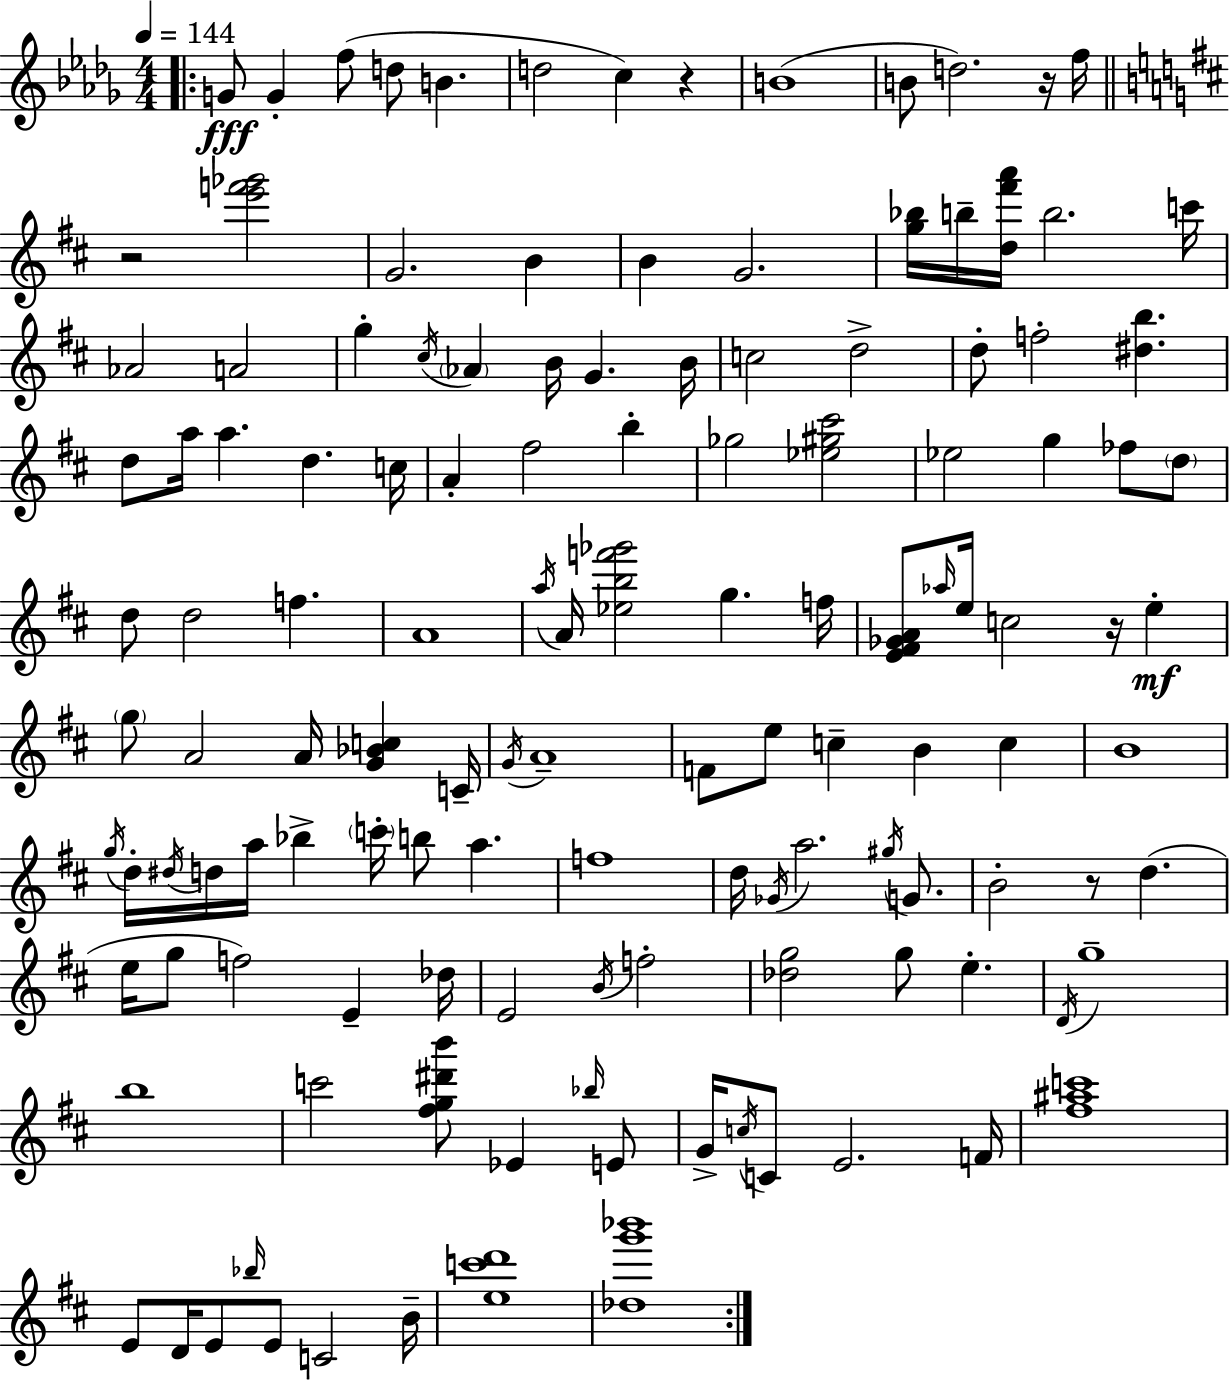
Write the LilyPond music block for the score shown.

{
  \clef treble
  \numericTimeSignature
  \time 4/4
  \key bes \minor
  \tempo 4 = 144
  \repeat volta 2 { \bar ".|:" g'8\fff g'4-. f''8( d''8 b'4. | d''2 c''4) r4 | b'1( | b'8 d''2.) r16 f''16 | \break \bar "||" \break \key d \major r2 <e''' f''' ges'''>2 | g'2. b'4 | b'4 g'2. | <g'' bes''>16 b''16-- <d'' fis''' a'''>16 b''2. c'''16 | \break aes'2 a'2 | g''4-. \acciaccatura { cis''16 } \parenthesize aes'4 b'16 g'4. b'16 | c''2 d''2-> | d''8-. f''2-. <dis'' b''>4. | \break d''8 a''16 a''4. d''4. c''16 | a'4-. fis''2 b''4-. | ges''2 <ees'' gis'' cis'''>2 | ees''2 g''4 fes''8 \parenthesize d''8 | \break d''8 d''2 f''4. | a'1 | \acciaccatura { a''16 } a'16 <ees'' b'' f''' ges'''>2 g''4. f''16 | <e' fis' ges' a'>8 \grace { aes''16 } e''16 c''2 r16 e''4-.\mf | \break \parenthesize g''8 a'2 a'16 <g' bes' c''>4 c'16-- | \acciaccatura { g'16 } a'1-- | f'8 e''8 c''4-- b'4 c''4 | b'1 | \break \acciaccatura { g''16 } d''16-. \acciaccatura { dis''16 } d''16 a''16 bes''4-> \parenthesize c'''16-. b''8 a''4. | f''1 | d''16 \acciaccatura { ges'16 } a''2. \acciaccatura { gis''16 } g'8. | b'2-. r8 d''4.( | \break e''16 g''8 f''2) e'4-- des''16 | e'2 \acciaccatura { b'16 } f''2-. | <des'' g''>2 g''8 e''4.-. | \acciaccatura { d'16 } g''1-- | \break b''1 | c'''2 <fis'' g'' dis''' b'''>8 ees'4 \grace { bes''16 } e'8 | g'16-> \acciaccatura { c''16 } c'8 e'2. f'16 | <fis'' ais'' c'''>1 | \break e'8 d'16 e'8 \grace { bes''16 } e'8 c'2 b'16-- | <e'' c''' d'''>1 | <des'' g''' bes'''>1 | }
}